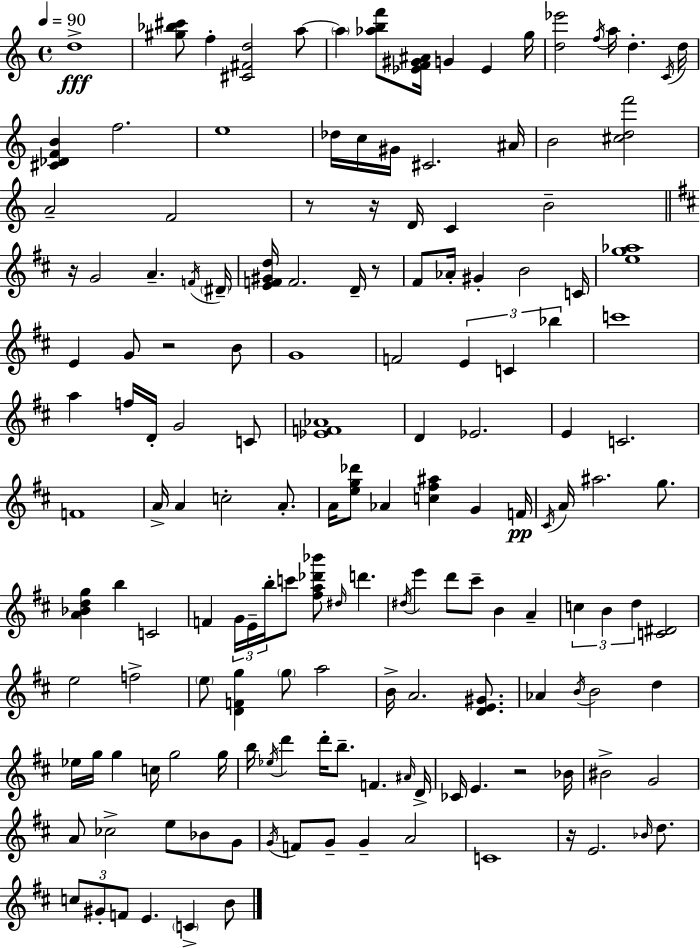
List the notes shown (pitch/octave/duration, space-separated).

D5/w [G#5,Bb5,C#6]/e F5/q [C#4,F#4,D5]/h A5/e A5/q [Ab5,B5,F6]/e [Eb4,F4,G#4,A#4]/s G4/q Eb4/q G5/s [D5,Eb6]/h {F5/s} A5/s D5/q. {C4/s} D5/s [C#4,Db4,F4,B4]/q F5/h. E5/w Db5/s C5/s G#4/s C#4/h. A#4/s B4/h [C#5,D5,F6]/h A4/h F4/h R/e R/s D4/s C4/q B4/h R/s G4/h A4/q. {F4/s} D#4/s [E4,F4,G#4,D5]/s F4/h. D4/s R/e F#4/e Ab4/s G#4/q B4/h C4/s [E5,G5,Ab5]/w E4/q G4/e R/h B4/e G4/w F4/h 3(E4/q C4/q Bb5/q) C6/w A5/q F5/s D4/s G4/h C4/e [Eb4,F4,Ab4]/w D4/q Eb4/h. E4/q C4/h. F4/w A4/s A4/q C5/h A4/e. A4/s [E5,G5,Db6]/e Ab4/q [C5,F#5,A#5]/q G4/q F4/s {C#4/s} A4/s A#5/h. G5/e. [A4,Bb4,D5,G5]/q B5/q C4/h F4/q 3(G4/s E4/s B5/s) C6/e [F#5,A5,Db6,Bb6]/e {D#5/s} D6/q. {D#5/s} E6/q D6/e C#6/e B4/q A4/q 3(C5/q B4/q D5/q) [C4,D#4]/h E5/h F5/h E5/e [D4,F4,G5]/q G5/e A5/h B4/s A4/h. [D4,E4,G#4]/e. Ab4/q {B4/s} B4/h D5/q Eb5/s G5/s G5/q C5/s G5/h G5/s B5/s {Eb5/s} D6/q D6/s B5/e. F4/q. {A#4/s} D4/s Cb4/s E4/q. R/h Bb4/s B#4/h G4/h A4/e Cb5/h E5/e Bb4/e G4/e {G4/s} F4/e G4/e G4/q A4/h C4/w R/s E4/h. {Bb4/s} D5/e. 3(C5/e G#4/e F4/e) E4/q. C4/q B4/e